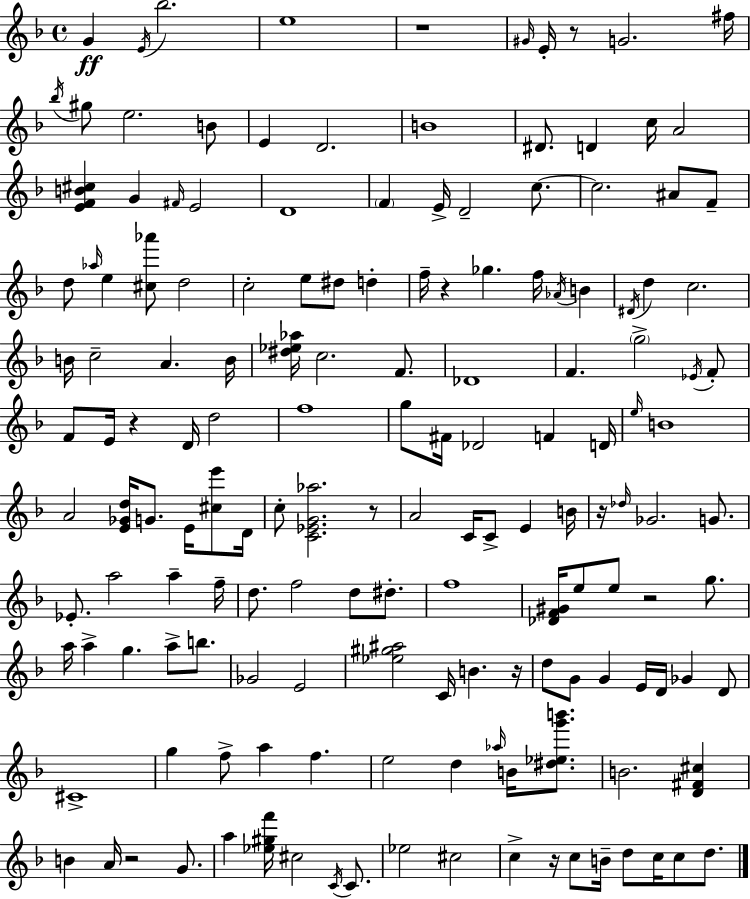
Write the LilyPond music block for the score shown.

{
  \clef treble
  \time 4/4
  \defaultTimeSignature
  \key d \minor
  g'4\ff \acciaccatura { e'16 } bes''2. | e''1 | r1 | \grace { gis'16 } e'16-. r8 g'2. fis''16 | \break \acciaccatura { bes''16 } gis''8 e''2. b'8 | e'4 d'2. | b'1 | dis'8. d'4 c''16 a'2 | \break <e' f' b' cis''>4 g'4 \grace { fis'16 } e'2 | d'1 | \parenthesize f'4 e'16-> d'2-- c''8.~ | c''2. ais'8 f'8-- | \break d''8 \grace { aes''16 } e''4 <cis'' aes'''>8 d''2 | c''2-. e''8 dis''8 d''4-. | f''16-- r4 ges''4. f''16 \acciaccatura { aes'16 } b'4 | \acciaccatura { dis'16 } d''4 c''2. | \break b'16 c''2-- a'4. b'16 | <dis'' ees'' aes''>16 c''2. f'8. | des'1 | f'4. \parenthesize g''2-> \acciaccatura { ees'16 } f'8-. | \break f'8 e'16 r4 d'16 d''2 | f''1 | g''8 fis'16 des'2 f'4 d'16 | \grace { e''16 } b'1 | \break a'2 <e' ges' d''>16 g'8. e'16 <cis'' e'''>8 d'16 | c''8-. <c' ees' g' aes''>2. r8 | a'2 c'16 c'8-> e'4 b'16 | r16 \grace { des''16 } ges'2. g'8. | \break ees'8.-. a''2 a''4-- f''16-- | d''8. f''2 d''8 dis''8.-. | f''1 | <des' f' gis'>16 e''8 e''8 r2 g''8. | \break a''16 a''4-> g''4. a''8-> b''8. | ges'2 e'2 | <ees'' gis'' ais''>2 c'16 b'4. r16 | d''8 g'8 g'4 e'16 d'16 ges'4 d'8 | \break cis'1-> | g''4 f''8-> a''4 f''4. | e''2 d''4 \grace { aes''16 } b'16 <dis'' ees'' g''' b'''>8. | b'2. <d' fis' cis''>4 | \break b'4 a'16 r2 g'8. | a''4 <ees'' gis'' f'''>16 cis''2 \acciaccatura { c'16 } c'8. | ees''2 cis''2 | c''4-> r16 c''8 b'16-- d''8 c''16 c''8 d''8. | \break \bar "|."
}